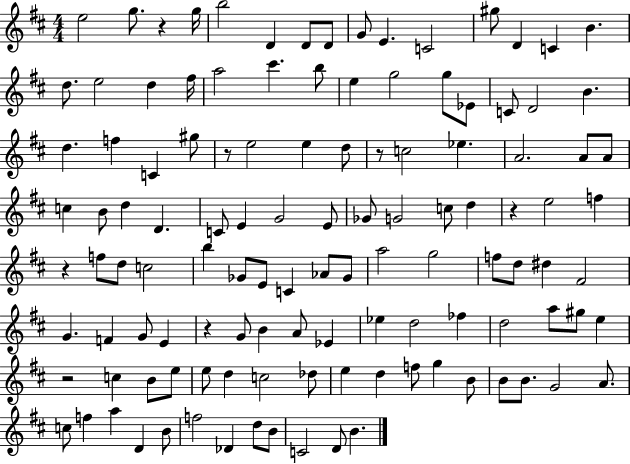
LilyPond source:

{
  \clef treble
  \numericTimeSignature
  \time 4/4
  \key d \major
  e''2 g''8. r4 g''16 | b''2 d'4 d'8 d'8 | g'8 e'4. c'2 | gis''8 d'4 c'4 b'4. | \break d''8. e''2 d''4 fis''16 | a''2 cis'''4. b''8 | e''4 g''2 g''8 ees'8 | c'8 d'2 b'4. | \break d''4. f''4 c'4 gis''8 | r8 e''2 e''4 d''8 | r8 c''2 ees''4. | a'2. a'8 a'8 | \break c''4 b'8 d''4 d'4. | c'8 e'4 g'2 e'8 | ges'8 g'2 c''8 d''4 | r4 e''2 f''4 | \break r4 f''8 d''8 c''2 | b''4 ges'8 e'8 c'4 aes'8 ges'8 | a''2 g''2 | f''8 d''8 dis''4 fis'2 | \break g'4. f'4 g'8 e'4 | r4 g'8 b'4 a'8 ees'4 | ees''4 d''2 fes''4 | d''2 a''8 gis''8 e''4 | \break r2 c''4 b'8 e''8 | e''8 d''4 c''2 des''8 | e''4 d''4 f''8 g''4 b'8 | b'8 b'8. g'2 a'8. | \break c''8 f''4 a''4 d'4 b'8 | f''2 des'4 d''8 b'8 | c'2 d'8 b'4. | \bar "|."
}